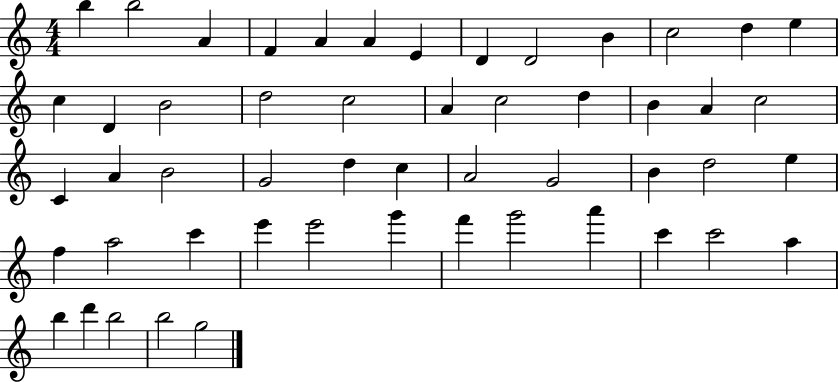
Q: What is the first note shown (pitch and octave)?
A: B5